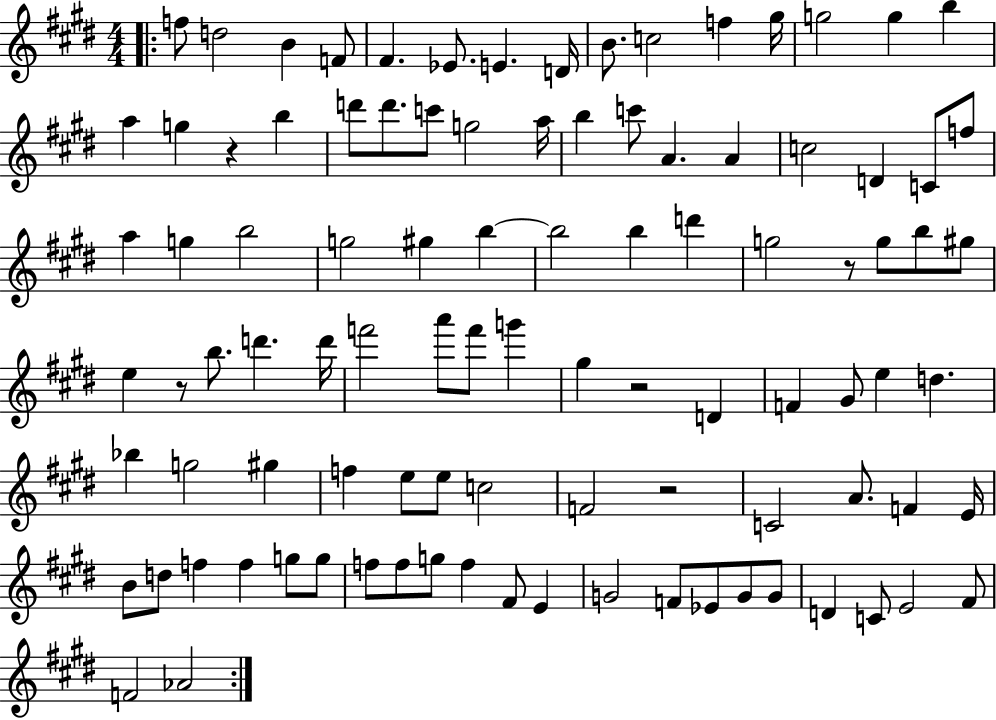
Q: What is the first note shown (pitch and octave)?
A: F5